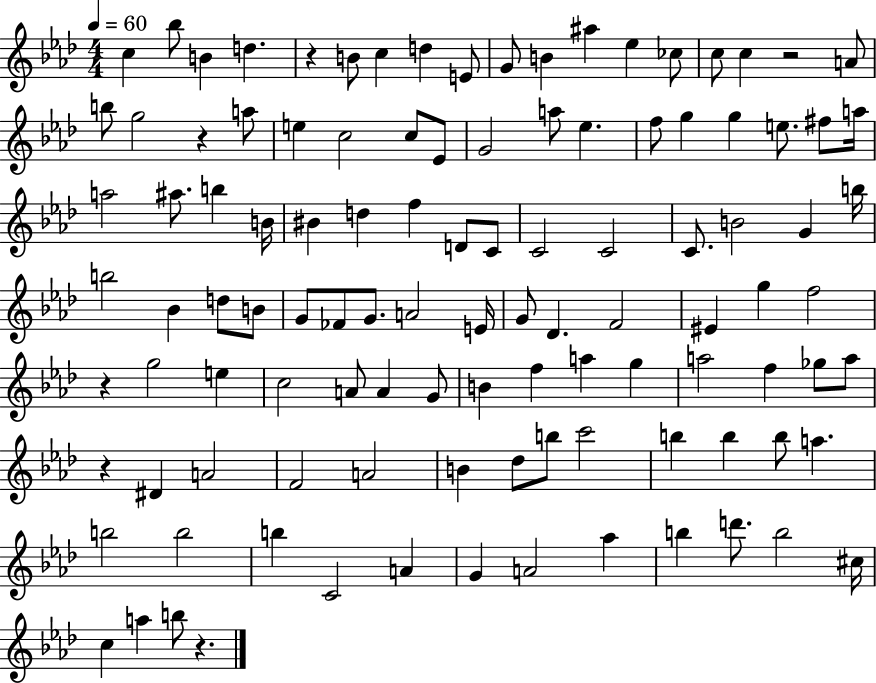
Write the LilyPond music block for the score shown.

{
  \clef treble
  \numericTimeSignature
  \time 4/4
  \key aes \major
  \tempo 4 = 60
  c''4 bes''8 b'4 d''4. | r4 b'8 c''4 d''4 e'8 | g'8 b'4 ais''4 ees''4 ces''8 | c''8 c''4 r2 a'8 | \break b''8 g''2 r4 a''8 | e''4 c''2 c''8 ees'8 | g'2 a''8 ees''4. | f''8 g''4 g''4 e''8. fis''8 a''16 | \break a''2 ais''8. b''4 b'16 | bis'4 d''4 f''4 d'8 c'8 | c'2 c'2 | c'8. b'2 g'4 b''16 | \break b''2 bes'4 d''8 b'8 | g'8 fes'8 g'8. a'2 e'16 | g'8 des'4. f'2 | eis'4 g''4 f''2 | \break r4 g''2 e''4 | c''2 a'8 a'4 g'8 | b'4 f''4 a''4 g''4 | a''2 f''4 ges''8 a''8 | \break r4 dis'4 a'2 | f'2 a'2 | b'4 des''8 b''8 c'''2 | b''4 b''4 b''8 a''4. | \break b''2 b''2 | b''4 c'2 a'4 | g'4 a'2 aes''4 | b''4 d'''8. b''2 cis''16 | \break c''4 a''4 b''8 r4. | \bar "|."
}